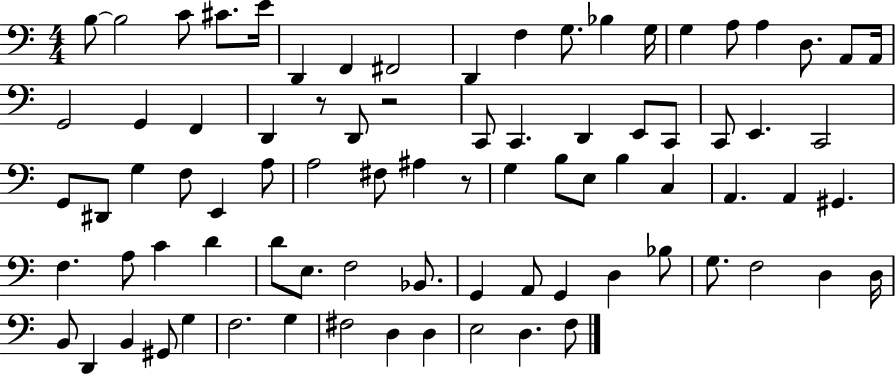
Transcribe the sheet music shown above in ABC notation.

X:1
T:
M:4/4
L:1/8
K:C clef=bass
B,- B,4 C ^C3/2 E/2 | D,,2 F,,2 ^F,,4 | D,,2 F,2 G,3/2 _B,2 G,/2 | G,2 A, A,2 D,3/2 A,, A,,/2 |
G,,4 G,,2 F,,2 | D,,2 z D,, z4 | C,, C,,3 D,,2 E,, C,, | C,, E,,3 C,,4 |
G,, ^D,, G,2 F, E,,2 A, | A,4 ^F, ^A,2 z | G,2 B, E, B,2 C,2 | A,,3 A,,2 ^G,,3 |
F,3 A, C2 D2 | D E,3/2 F,4 _B,,3/2 | G,,2 A,, G,,2 D,2 _B, | G,3/2 F,4 D,2 D,/2 |
B,, D,,2 B,,2 ^G,, =G,2 | F,6 G,2 | ^F,4 D,2 D,2 | E,4 D,3 F, |]